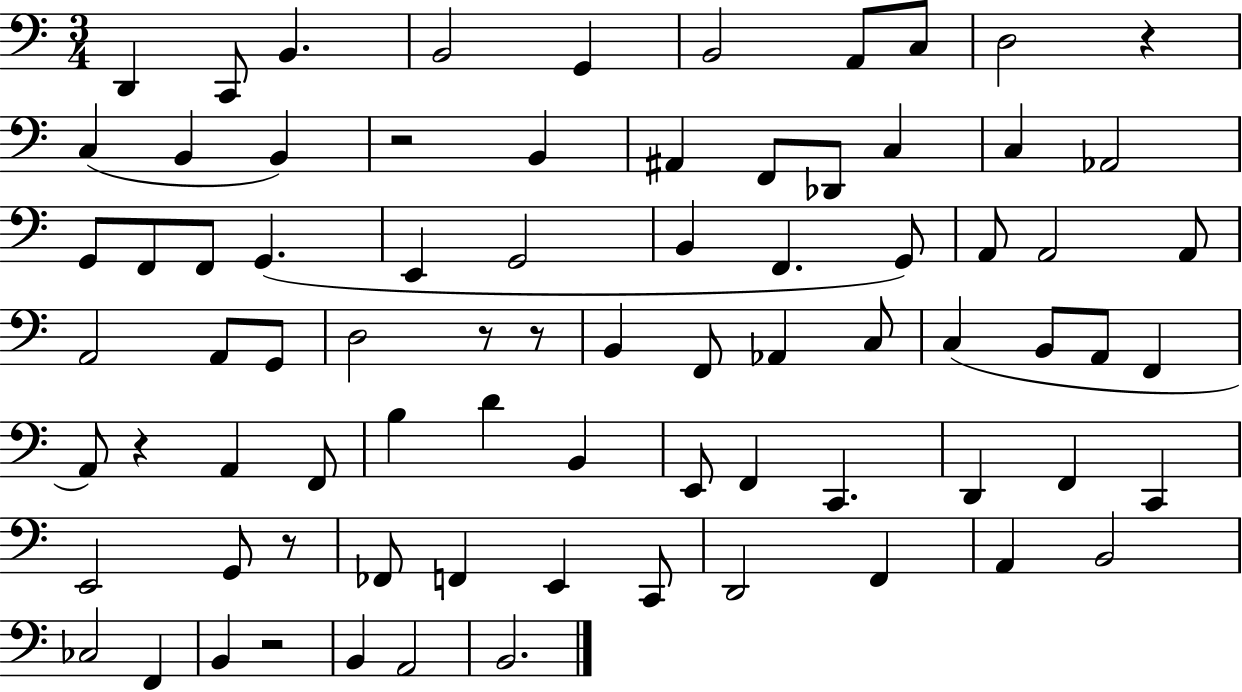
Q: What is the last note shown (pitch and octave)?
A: B2